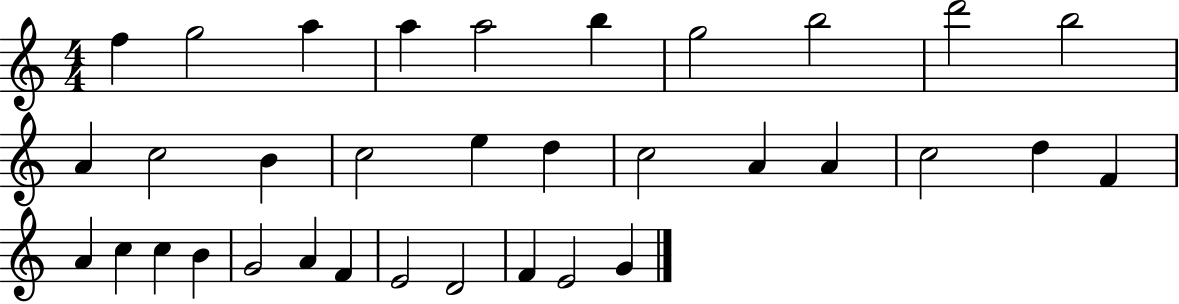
F5/q G5/h A5/q A5/q A5/h B5/q G5/h B5/h D6/h B5/h A4/q C5/h B4/q C5/h E5/q D5/q C5/h A4/q A4/q C5/h D5/q F4/q A4/q C5/q C5/q B4/q G4/h A4/q F4/q E4/h D4/h F4/q E4/h G4/q